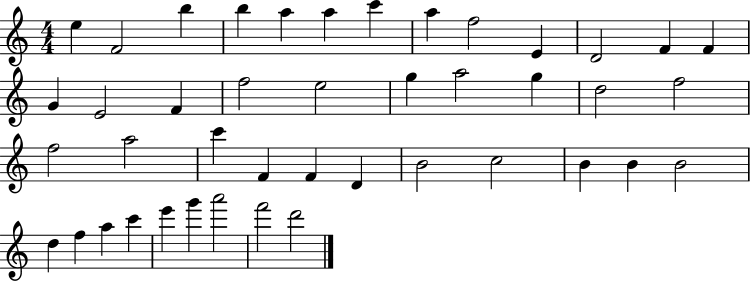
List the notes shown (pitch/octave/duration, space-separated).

E5/q F4/h B5/q B5/q A5/q A5/q C6/q A5/q F5/h E4/q D4/h F4/q F4/q G4/q E4/h F4/q F5/h E5/h G5/q A5/h G5/q D5/h F5/h F5/h A5/h C6/q F4/q F4/q D4/q B4/h C5/h B4/q B4/q B4/h D5/q F5/q A5/q C6/q E6/q G6/q A6/h F6/h D6/h